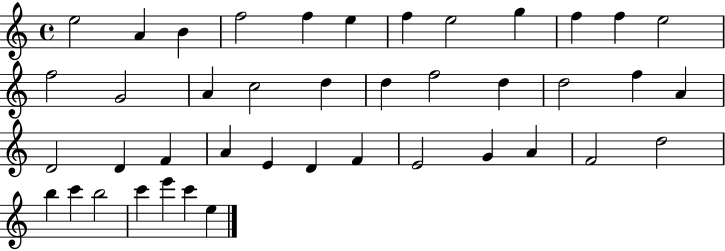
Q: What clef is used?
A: treble